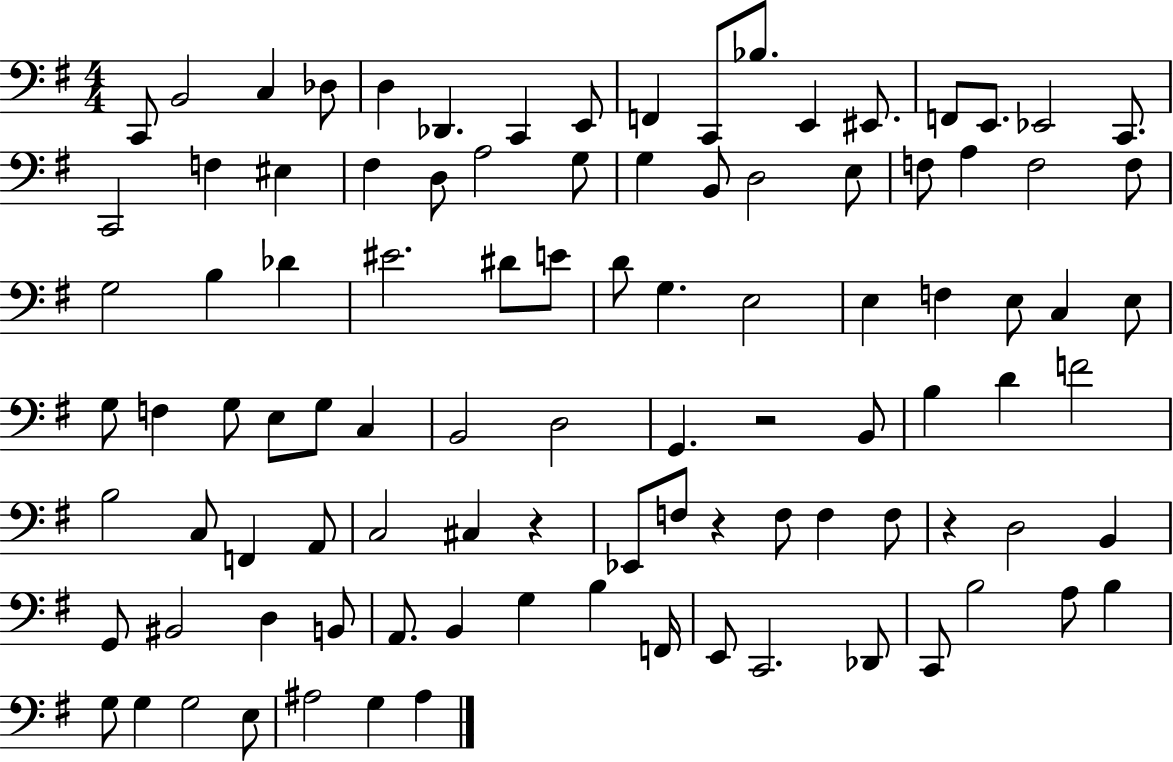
C2/e B2/h C3/q Db3/e D3/q Db2/q. C2/q E2/e F2/q C2/e Bb3/e. E2/q E#2/e. F2/e E2/e. Eb2/h C2/e. C2/h F3/q E#3/q F#3/q D3/e A3/h G3/e G3/q B2/e D3/h E3/e F3/e A3/q F3/h F3/e G3/h B3/q Db4/q E#4/h. D#4/e E4/e D4/e G3/q. E3/h E3/q F3/q E3/e C3/q E3/e G3/e F3/q G3/e E3/e G3/e C3/q B2/h D3/h G2/q. R/h B2/e B3/q D4/q F4/h B3/h C3/e F2/q A2/e C3/h C#3/q R/q Eb2/e F3/e R/q F3/e F3/q F3/e R/q D3/h B2/q G2/e B#2/h D3/q B2/e A2/e. B2/q G3/q B3/q F2/s E2/e C2/h. Db2/e C2/e B3/h A3/e B3/q G3/e G3/q G3/h E3/e A#3/h G3/q A#3/q